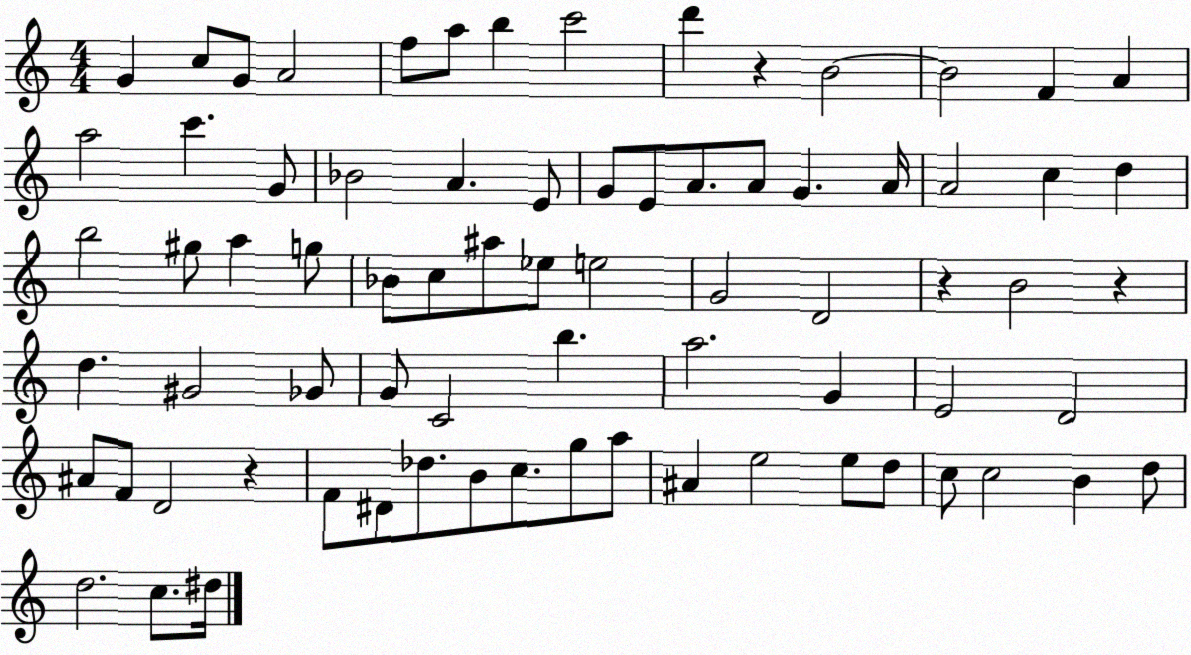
X:1
T:
M:4/4
L:1/8
K:C
G2 c G A4 | f a b2 c'4 | d'2 z2 B4- | B4 F2 A2 |
a4 c'3 G | _B4 A3 E | G E A3/2 A G3 A/2 | A4 c2 d2 |
b4 ^g a2 =g | _B c ^a _e =e4 | G4 D4 | z2 B4 z2 |
d3 ^G4 _G | G C4 b3 | a6 G2 | E4 D4 |
^A F D4 z2 | F ^D _d3/2 B c3/2 g a | ^A2 e4 e d | c c4 B2 d |
d6 c3/2 ^d/2 |]